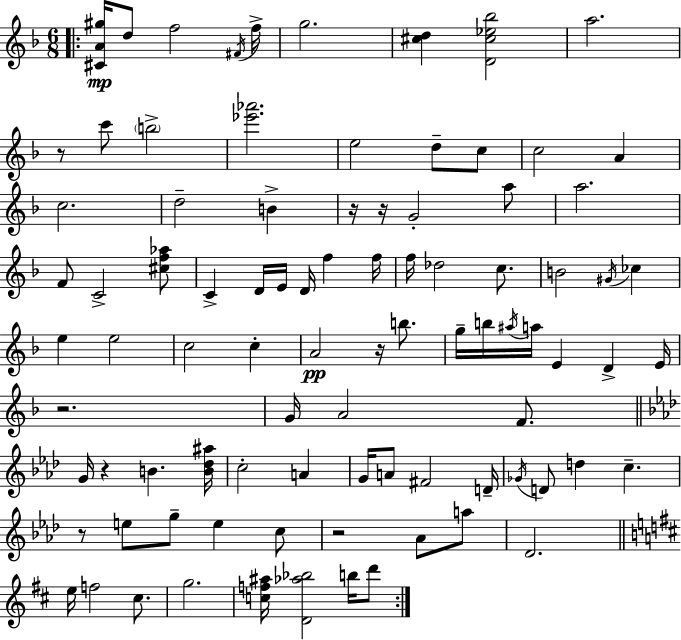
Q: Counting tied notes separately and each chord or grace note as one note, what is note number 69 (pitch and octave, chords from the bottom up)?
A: G5